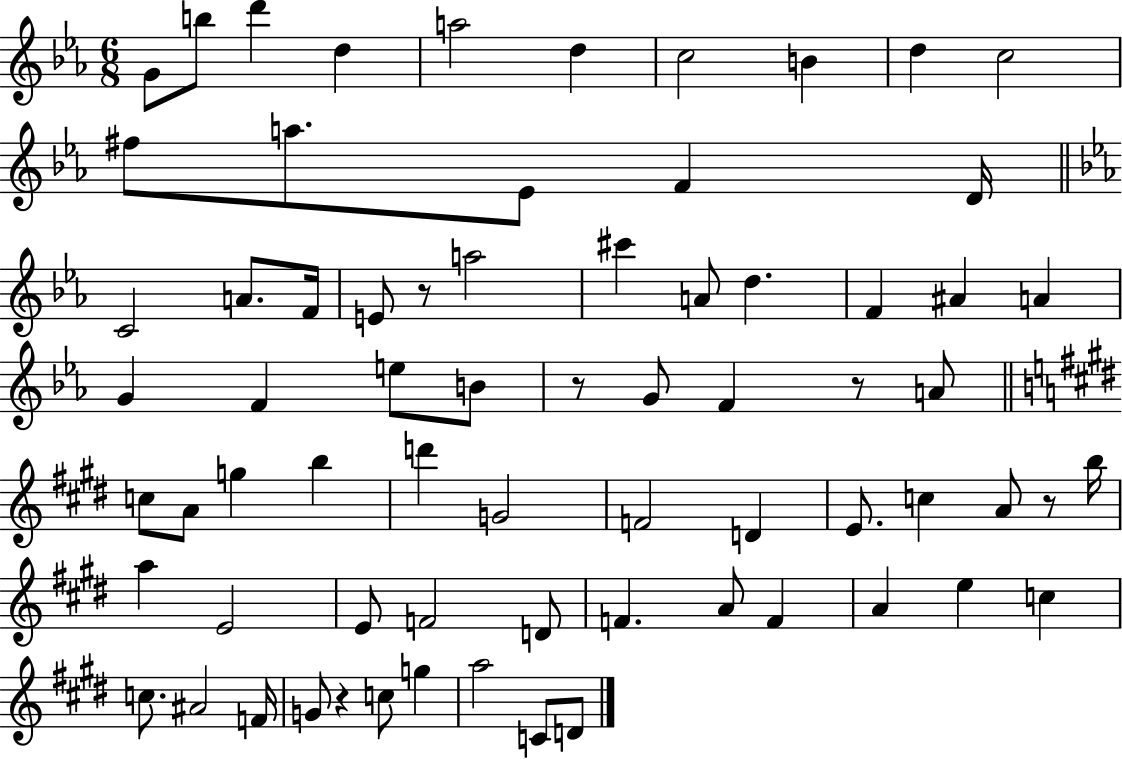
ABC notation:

X:1
T:
M:6/8
L:1/8
K:Eb
G =b d'2 d2 | =a4 d2 | c4 =B2 | d2 c4 |
^f =a3/2 E =F2 D/2 ||
K:Cm
C4 =A3/2 F/2 | =E z =a4 | ^c'2 =A d3 | F2 ^A2 =A2 |
G2 F2 =e =B | z G F2 z =A ||
K:E
=c A =g2 b2 | =d'2 =G4 | =F4 =D2 | E3/2 =c2 A z b/2 |
a2 E4 | E =F4 =D | =F3 A =F2 | A2 e2 =c2 |
=c3/2 ^A4 =F/2 | =G z2 =c =g2 | a4 =C =D |]